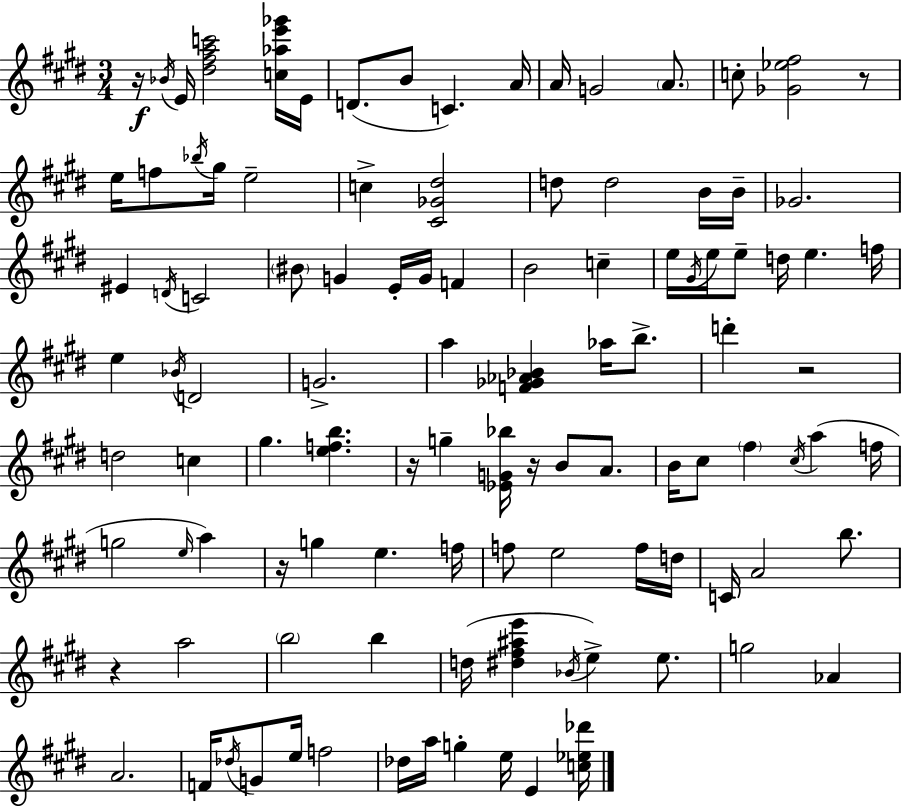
X:1
T:
M:3/4
L:1/8
K:E
!f!z/2 {/_B/2} E/2 [dfa=c']4 [=c_ae'_g']/2 E/2 | (=D3/2 B =C3) A/2 | A/2 =G4 A3/2 | .=c [_G_ef]4 z |
e/2 =f {/_b/2} g/2 !tenuto!e4 | !accent!=c2 [^C_Gd]4 | =d =d4 B/2 !tenuto!B/2 | _G6 |
^E2 {/=D/2} =C4 | ^B =G2 .E/2 =G/2 =F2 | B4 !tenuto!=c2 | e/2 {/G/2} e/2 !tenuto!e =d/2 e3 =f/2 |
e2 {/_B/2} =D4 | !accent!=G6 | a2 [=F_G_A_B]2 _a/2 !accent!=b3/2 | .=d'2 z4 |
=d4 =c2 | g3 [e=fb]3 | z/2 !tenuto!=g2 [_E=G_b]/2 z/2 =B A3/2 | B/2 c f2 {/c/2} (a2 =f/2 |
=g4 {e/2} a2) | z/2 =g2 e3 =f/2 | =f e4 =f/2 =d/2 | =C/2 A4 b3/2 |
z2 a4 | b4 b2 | (=d/2 [^df^ae']2 {/_B/2} !accent!e2) e3/2 | =g4 _A2 |
A6 | =F/2 {/_d/2} =G e/2 =f4 | _d/2 a/2 .=g2 e/2 E2 [=c_e_d']/2 |]